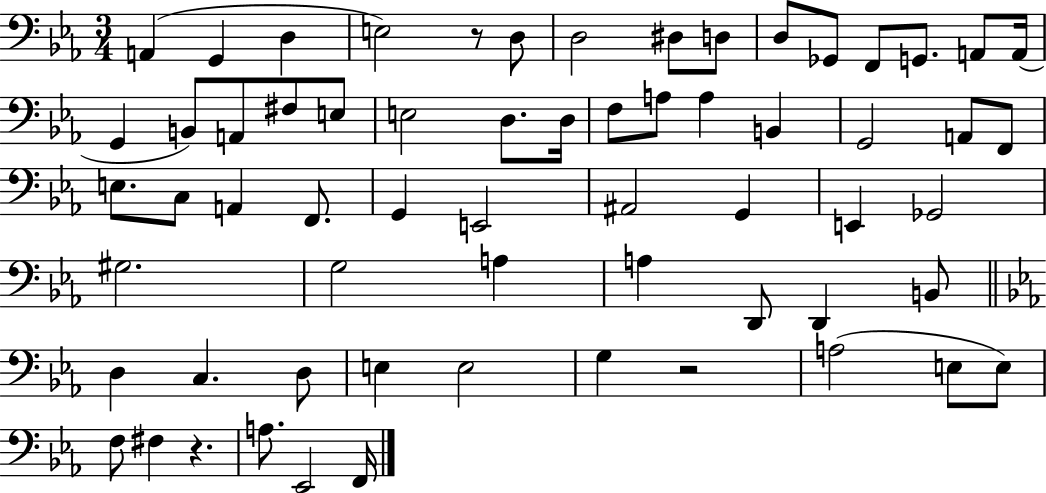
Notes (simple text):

A2/q G2/q D3/q E3/h R/e D3/e D3/h D#3/e D3/e D3/e Gb2/e F2/e G2/e. A2/e A2/s G2/q B2/e A2/e F#3/e E3/e E3/h D3/e. D3/s F3/e A3/e A3/q B2/q G2/h A2/e F2/e E3/e. C3/e A2/q F2/e. G2/q E2/h A#2/h G2/q E2/q Gb2/h G#3/h. G3/h A3/q A3/q D2/e D2/q B2/e D3/q C3/q. D3/e E3/q E3/h G3/q R/h A3/h E3/e E3/e F3/e F#3/q R/q. A3/e. Eb2/h F2/s